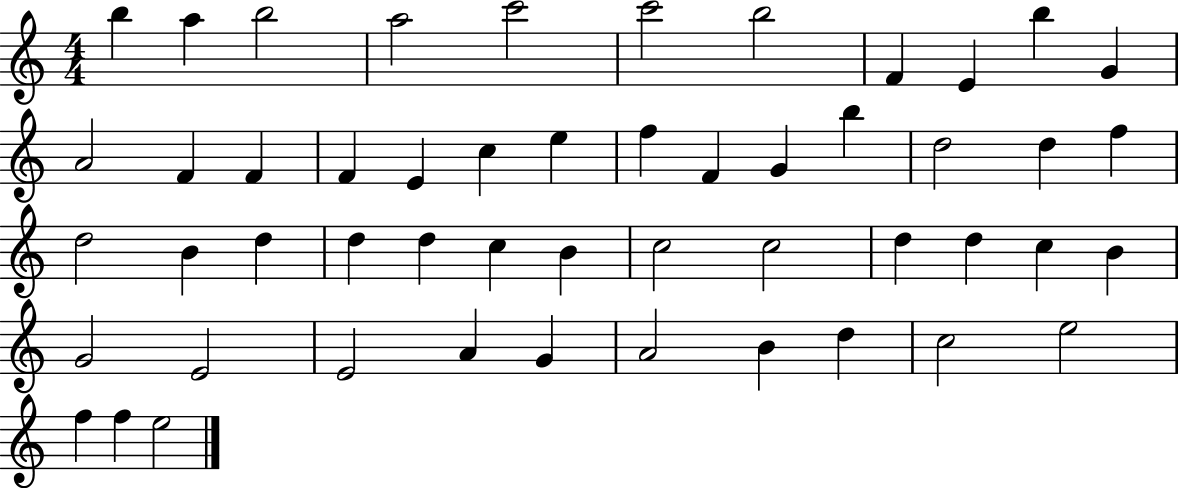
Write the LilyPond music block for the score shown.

{
  \clef treble
  \numericTimeSignature
  \time 4/4
  \key c \major
  b''4 a''4 b''2 | a''2 c'''2 | c'''2 b''2 | f'4 e'4 b''4 g'4 | \break a'2 f'4 f'4 | f'4 e'4 c''4 e''4 | f''4 f'4 g'4 b''4 | d''2 d''4 f''4 | \break d''2 b'4 d''4 | d''4 d''4 c''4 b'4 | c''2 c''2 | d''4 d''4 c''4 b'4 | \break g'2 e'2 | e'2 a'4 g'4 | a'2 b'4 d''4 | c''2 e''2 | \break f''4 f''4 e''2 | \bar "|."
}